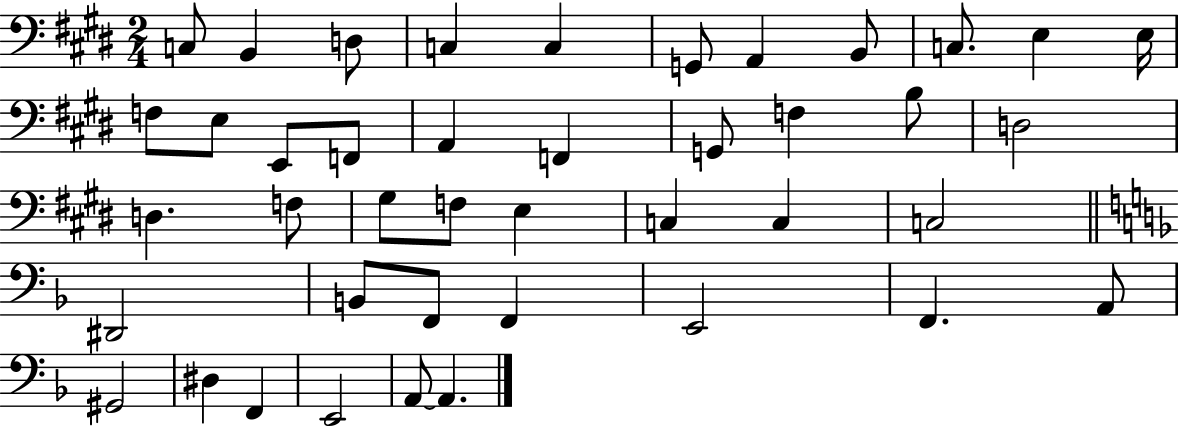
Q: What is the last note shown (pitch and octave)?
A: A2